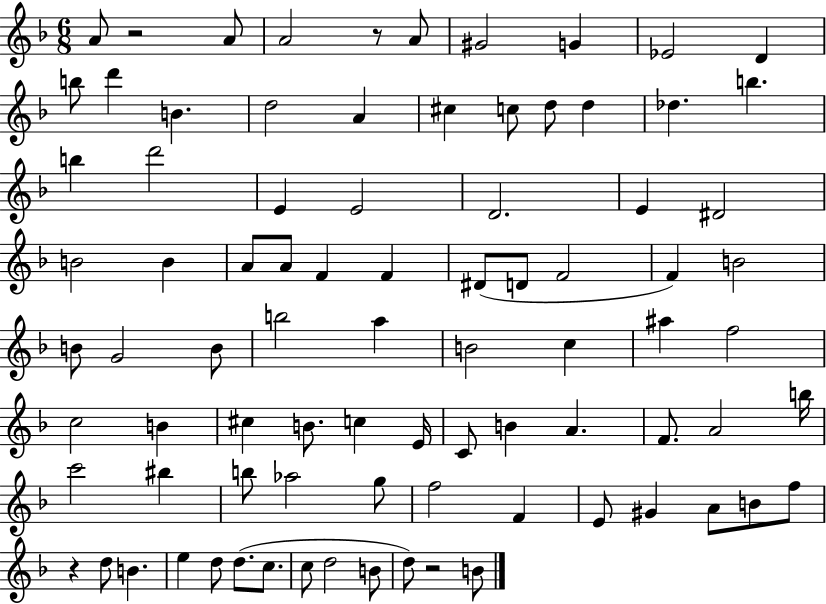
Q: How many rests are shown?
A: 4